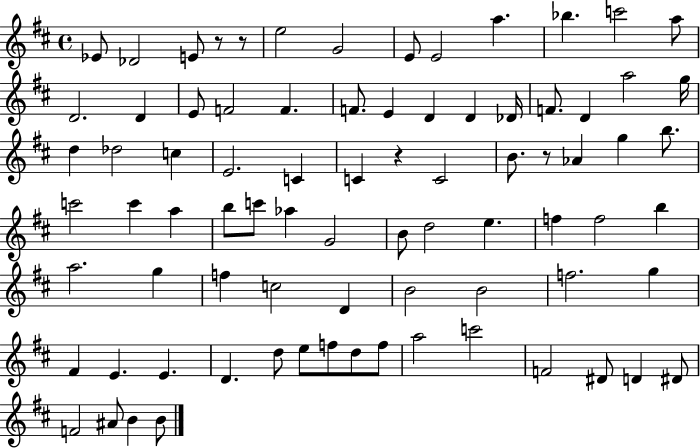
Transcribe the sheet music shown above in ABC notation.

X:1
T:
M:C
L:1/8
K:D
_E _D4 =E z z | e4 G4 | E E4 a3 | _b3 =c'4 a |
D6 D2 | E =F4 =F3 | =F3/2 E2 D2 D2 _D/2 | =F3/2 D2 a4 g/2 |
d2 _d4 =c2 | E6 =C2 | =C2 z2 =C4 | B3/2 z _A2 g2 b3/2 |
=c'4 =c'2 a2 | b =c' _a2 G4 | B d4 e3 | =f2 =f4 b2 |
a6 g2 | =f2 =c4 D2 | B4 B4 | =f6 g2 |
F2 E3 E3 | D3 d e =f d =f | a4 =c'4 | =F4 ^D =D2 ^D |
=F4 ^A B2 B |]